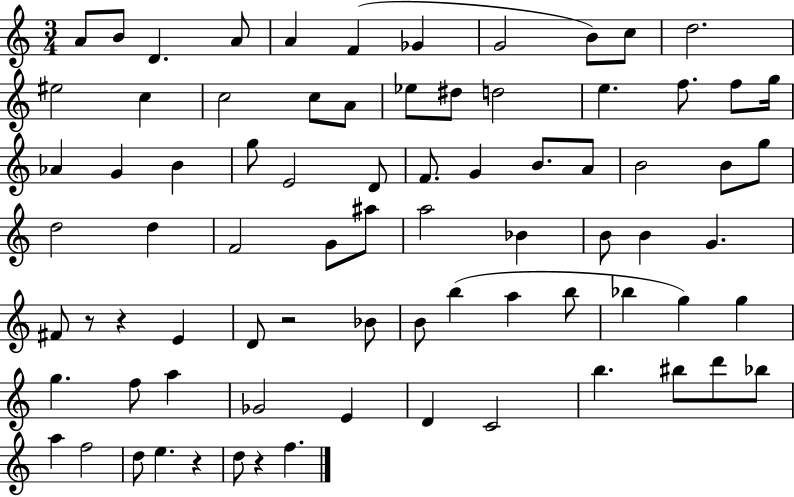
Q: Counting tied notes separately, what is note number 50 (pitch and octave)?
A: Bb4